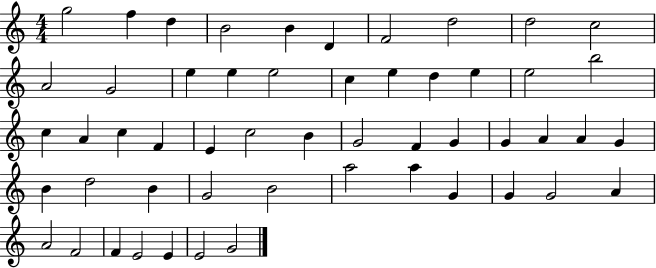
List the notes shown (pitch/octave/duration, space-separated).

G5/h F5/q D5/q B4/h B4/q D4/q F4/h D5/h D5/h C5/h A4/h G4/h E5/q E5/q E5/h C5/q E5/q D5/q E5/q E5/h B5/h C5/q A4/q C5/q F4/q E4/q C5/h B4/q G4/h F4/q G4/q G4/q A4/q A4/q G4/q B4/q D5/h B4/q G4/h B4/h A5/h A5/q G4/q G4/q G4/h A4/q A4/h F4/h F4/q E4/h E4/q E4/h G4/h